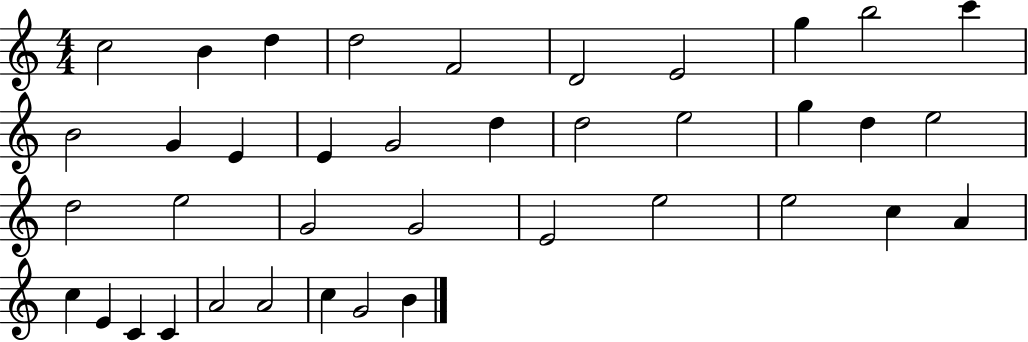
C5/h B4/q D5/q D5/h F4/h D4/h E4/h G5/q B5/h C6/q B4/h G4/q E4/q E4/q G4/h D5/q D5/h E5/h G5/q D5/q E5/h D5/h E5/h G4/h G4/h E4/h E5/h E5/h C5/q A4/q C5/q E4/q C4/q C4/q A4/h A4/h C5/q G4/h B4/q